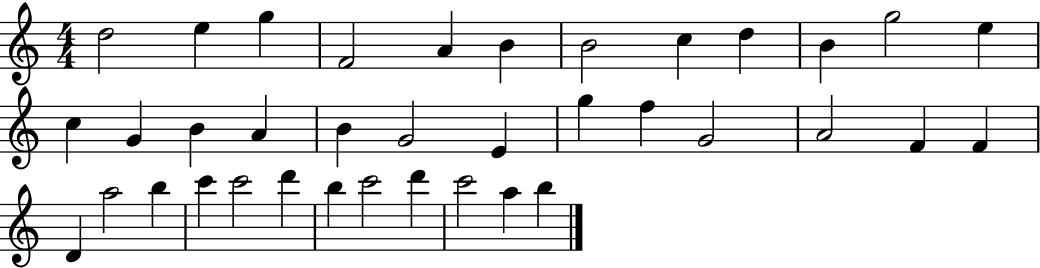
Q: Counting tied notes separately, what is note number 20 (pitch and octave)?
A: G5